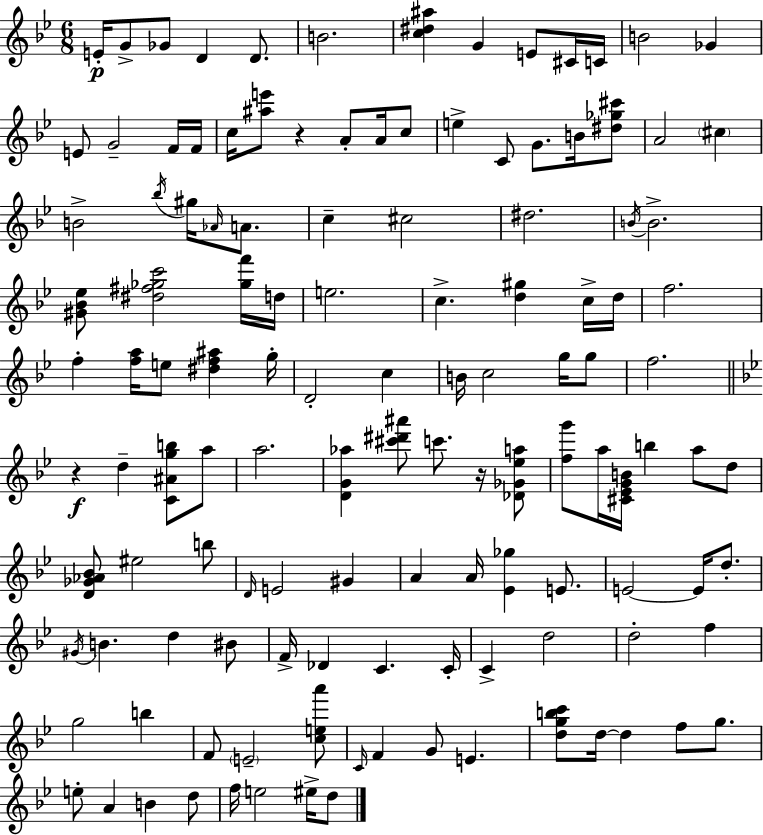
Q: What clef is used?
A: treble